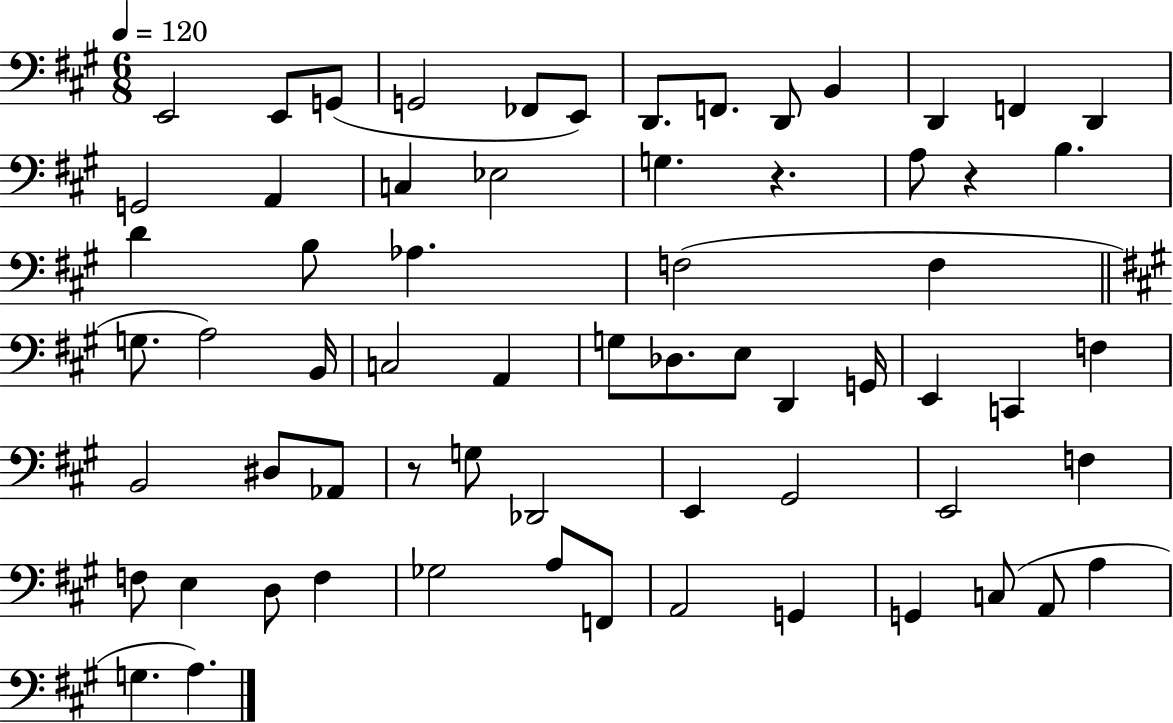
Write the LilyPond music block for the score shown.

{
  \clef bass
  \numericTimeSignature
  \time 6/8
  \key a \major
  \tempo 4 = 120
  e,2 e,8 g,8( | g,2 fes,8 e,8) | d,8. f,8. d,8 b,4 | d,4 f,4 d,4 | \break g,2 a,4 | c4 ees2 | g4. r4. | a8 r4 b4. | \break d'4 b8 aes4. | f2( f4 | \bar "||" \break \key a \major g8. a2) b,16 | c2 a,4 | g8 des8. e8 d,4 g,16 | e,4 c,4 f4 | \break b,2 dis8 aes,8 | r8 g8 des,2 | e,4 gis,2 | e,2 f4 | \break f8 e4 d8 f4 | ges2 a8 f,8 | a,2 g,4 | g,4 c8( a,8 a4 | \break g4. a4.) | \bar "|."
}